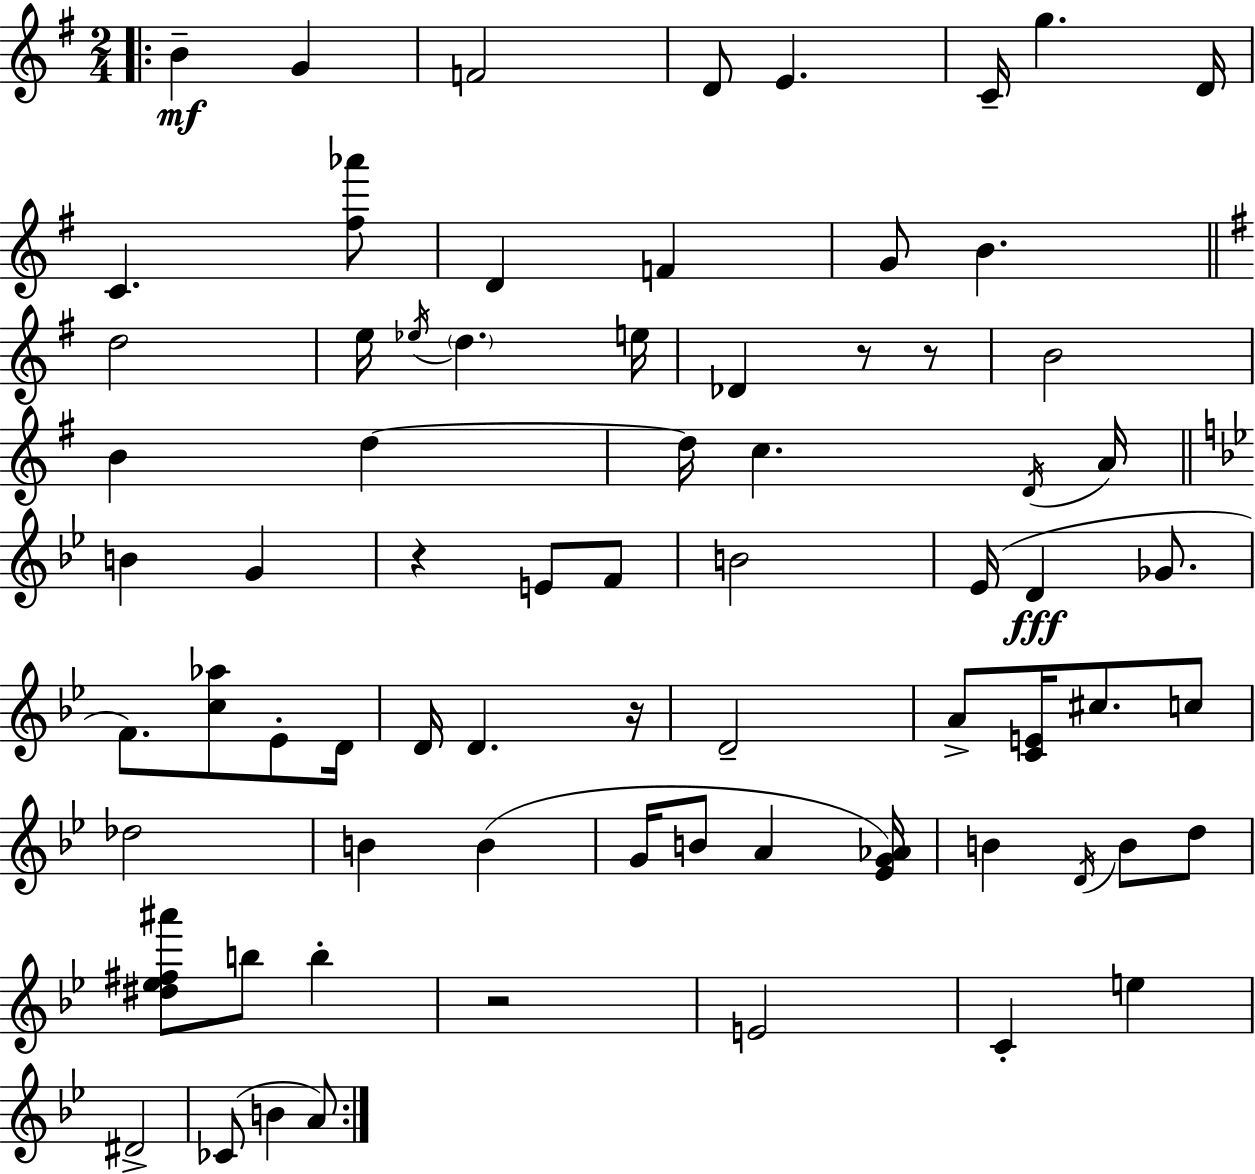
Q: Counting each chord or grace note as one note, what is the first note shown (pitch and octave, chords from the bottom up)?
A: B4